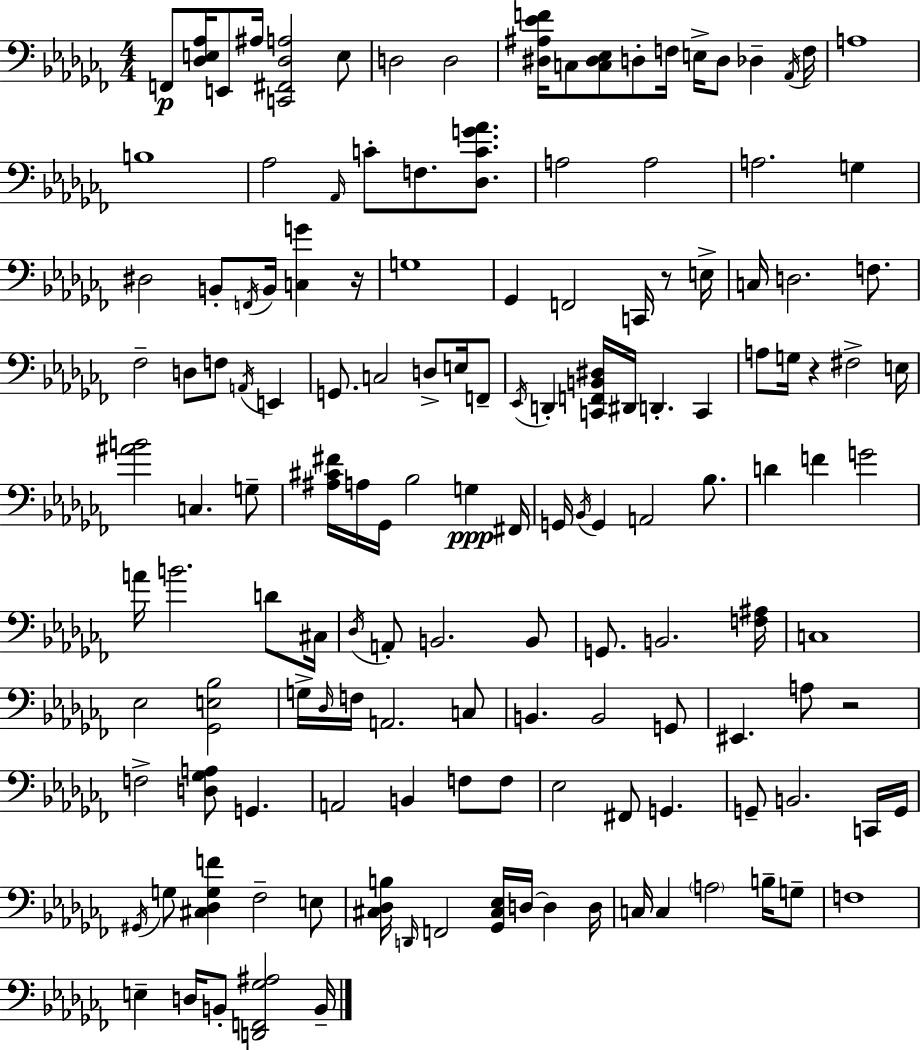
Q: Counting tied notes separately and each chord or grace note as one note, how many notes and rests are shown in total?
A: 144